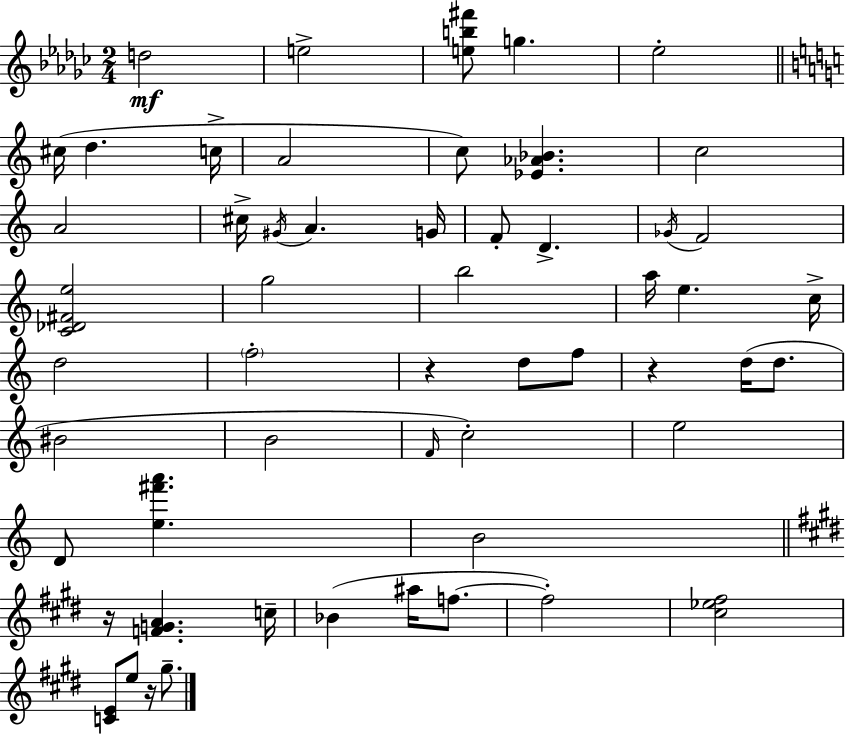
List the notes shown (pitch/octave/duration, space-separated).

D5/h E5/h [E5,B5,F#6]/e G5/q. Eb5/h C#5/s D5/q. C5/s A4/h C5/e [Eb4,Ab4,Bb4]/q. C5/h A4/h C#5/s {G#4/s} A4/q. G4/s F4/e D4/q. {Gb4/s} F4/h [C4,Db4,F#4,E5]/h G5/h B5/h A5/s E5/q. C5/s D5/h F5/h R/q D5/e F5/e R/q D5/s D5/e. B#4/h B4/h {F4/s} C5/h E5/h D4/e [E5,F#6,A6]/q. B4/h R/s [F4,G4,A4]/q. C5/s Bb4/q A#5/s F5/e. F5/h [C#5,Eb5,F#5]/h [C4,E4]/e E5/e R/s G#5/e.